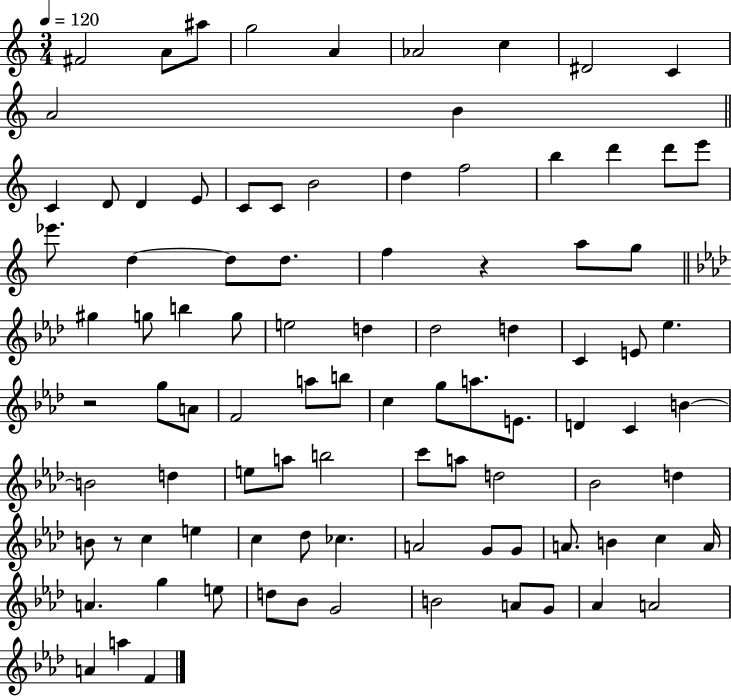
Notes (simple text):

F#4/h A4/e A#5/e G5/h A4/q Ab4/h C5/q D#4/h C4/q A4/h B4/q C4/q D4/e D4/q E4/e C4/e C4/e B4/h D5/q F5/h B5/q D6/q D6/e E6/e Eb6/e. D5/q D5/e D5/e. F5/q R/q A5/e G5/e G#5/q G5/e B5/q G5/e E5/h D5/q Db5/h D5/q C4/q E4/e Eb5/q. R/h G5/e A4/e F4/h A5/e B5/e C5/q G5/e A5/e. E4/e. D4/q C4/q B4/q B4/h D5/q E5/e A5/e B5/h C6/e A5/e D5/h Bb4/h D5/q B4/e R/e C5/q E5/q C5/q Db5/e Cb5/q. A4/h G4/e G4/e A4/e. B4/q C5/q A4/s A4/q. G5/q E5/e D5/e Bb4/e G4/h B4/h A4/e G4/e Ab4/q A4/h A4/q A5/q F4/q